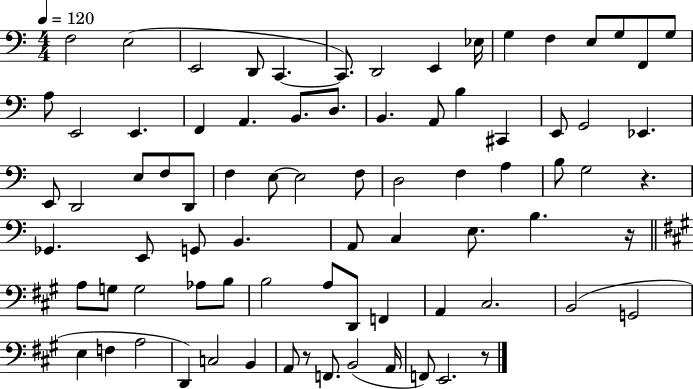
F3/h E3/h E2/h D2/e C2/q. C2/e. D2/h E2/q Eb3/s G3/q F3/q E3/e G3/e F2/e G3/e A3/e E2/h E2/q. F2/q A2/q. B2/e. D3/e. B2/q. A2/e B3/q C#2/q E2/e G2/h Eb2/q. E2/e D2/h E3/e F3/e D2/e F3/q E3/e E3/h F3/e D3/h F3/q A3/q B3/e G3/h R/q. Gb2/q. E2/e G2/e B2/q. A2/e C3/q E3/e. B3/q. R/s A3/e G3/e G3/h Ab3/e B3/e B3/h A3/e D2/e F2/q A2/q C#3/h. B2/h G2/h E3/q F3/q A3/h D2/q C3/h B2/q A2/e R/e F2/e. B2/h A2/s F2/e E2/h. R/e